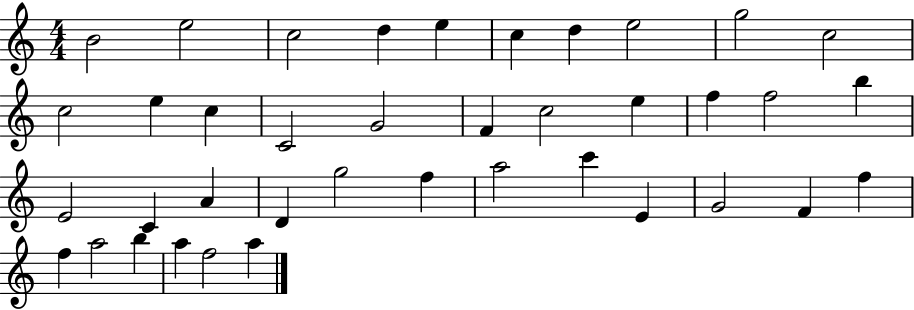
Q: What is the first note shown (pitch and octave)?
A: B4